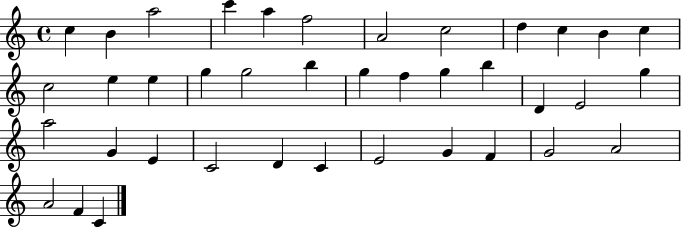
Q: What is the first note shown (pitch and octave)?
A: C5